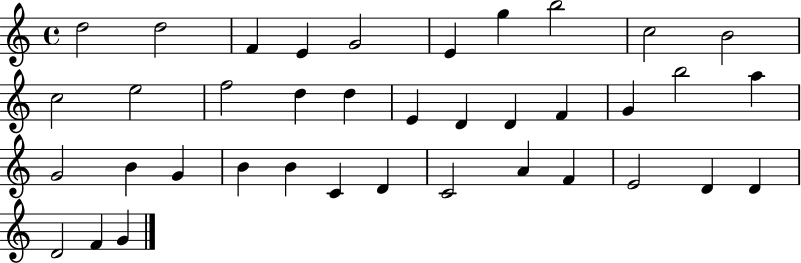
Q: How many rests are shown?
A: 0